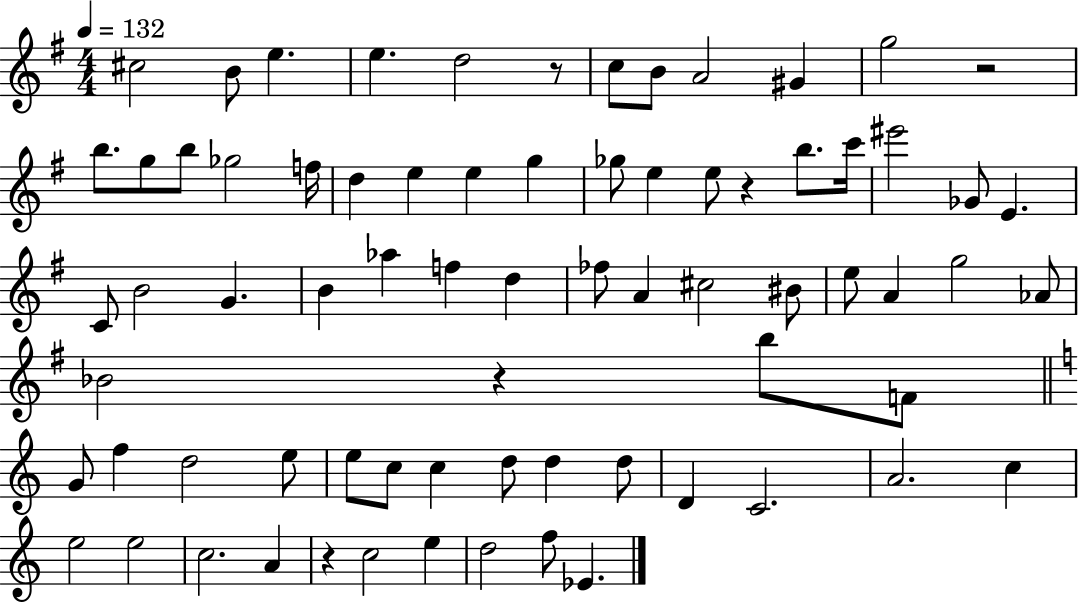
X:1
T:
M:4/4
L:1/8
Q:1/4=132
K:G
^c4 B e3 | e3 d4 z | c B A4 ^G2 | g4 z4 |
b3/2 g b _g4 =f/2 | d2 e2 e2 g2 | _g e2 e z2 b3/2 c'/2 | ^e'4 _G =E3 |
C B4 G3 | B2 _a2 =f2 d2 | _f A2 ^c4 ^B | e A2 g4 _A |
_B4 z2 =b =F ||
K:C
G f2 d4 e | e c c2 d d2 d | D2 C6 | A6 c2 |
e4 e4 | c6 A2 | z2 c4 e2 | d4 f _E3 |]